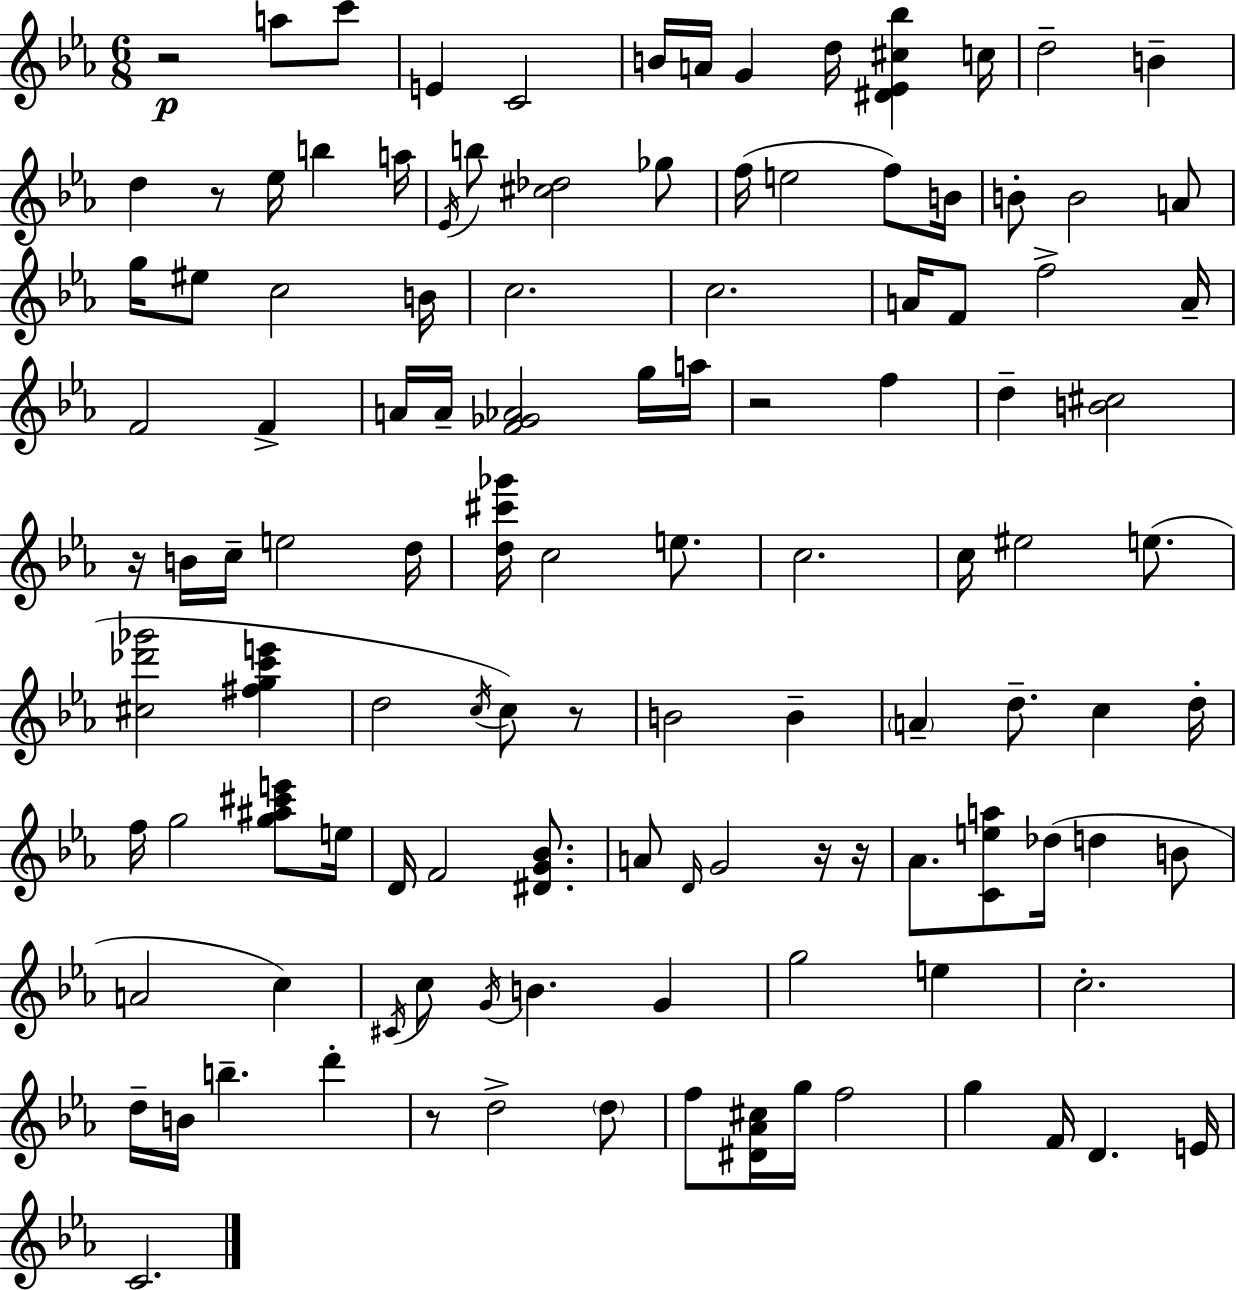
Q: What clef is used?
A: treble